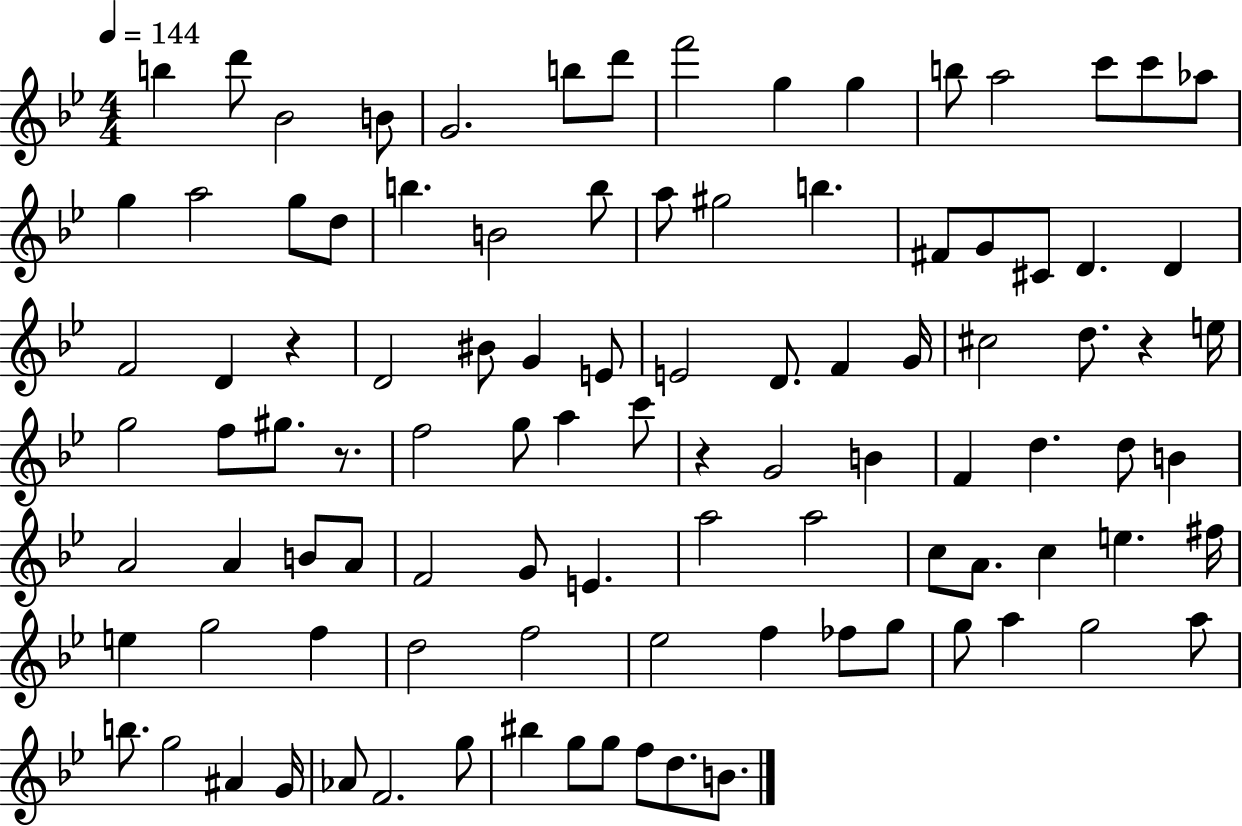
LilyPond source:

{
  \clef treble
  \numericTimeSignature
  \time 4/4
  \key bes \major
  \tempo 4 = 144
  b''4 d'''8 bes'2 b'8 | g'2. b''8 d'''8 | f'''2 g''4 g''4 | b''8 a''2 c'''8 c'''8 aes''8 | \break g''4 a''2 g''8 d''8 | b''4. b'2 b''8 | a''8 gis''2 b''4. | fis'8 g'8 cis'8 d'4. d'4 | \break f'2 d'4 r4 | d'2 bis'8 g'4 e'8 | e'2 d'8. f'4 g'16 | cis''2 d''8. r4 e''16 | \break g''2 f''8 gis''8. r8. | f''2 g''8 a''4 c'''8 | r4 g'2 b'4 | f'4 d''4. d''8 b'4 | \break a'2 a'4 b'8 a'8 | f'2 g'8 e'4. | a''2 a''2 | c''8 a'8. c''4 e''4. fis''16 | \break e''4 g''2 f''4 | d''2 f''2 | ees''2 f''4 fes''8 g''8 | g''8 a''4 g''2 a''8 | \break b''8. g''2 ais'4 g'16 | aes'8 f'2. g''8 | bis''4 g''8 g''8 f''8 d''8. b'8. | \bar "|."
}